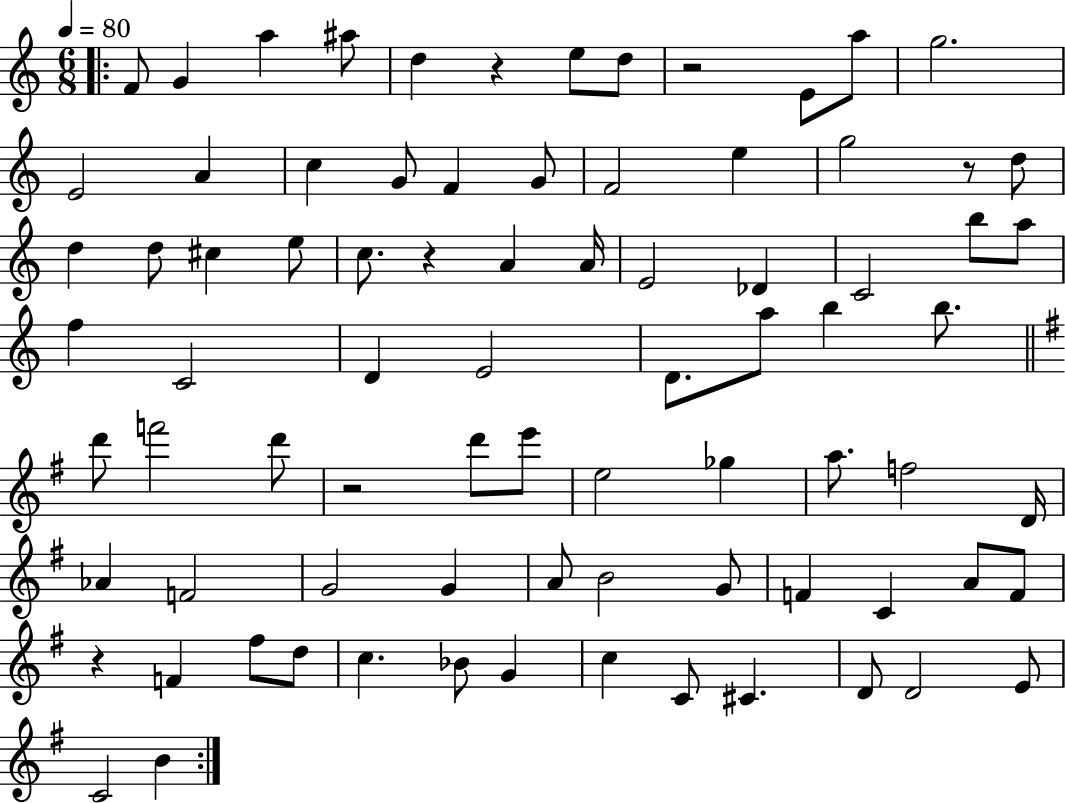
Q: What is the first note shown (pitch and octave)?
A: F4